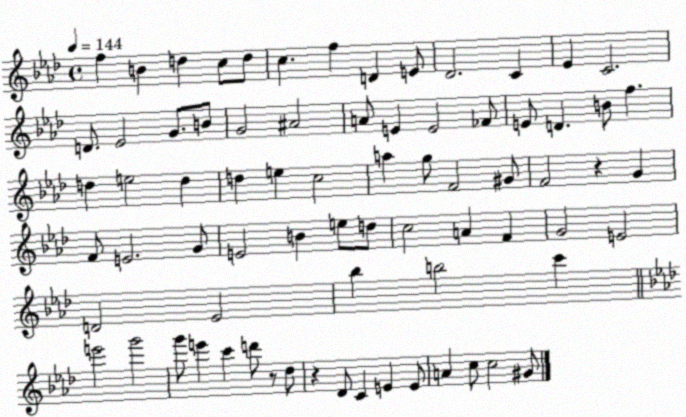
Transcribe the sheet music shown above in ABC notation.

X:1
T:
M:C
L:1/8
Q:1/4=144
K:Ab
f2 =B2 =d2 c =d | c3 f2 =D2 =E | D6 C2 | E2 C6 |
=D3/2 E4 G3/2 =B | G4 ^A4 | =A =E2 =E4 _F | =E =D3 =B f3 |
=d2 =e4 =d2 | =d2 =e2 c4 | =a2 g F4 ^G | F4 z2 G2 |
F =E6 G | =E4 =B2 =e =d | c4 =A2 F2 | G4 =E4 |
=D4 E4 | b2 =b4 c'2 ||
K:Ab
=e'4 g'4 | g' =e'2 c'2 =d' z _d | z2 D C2 =E2 =E | =A2 c c4 ^G |]